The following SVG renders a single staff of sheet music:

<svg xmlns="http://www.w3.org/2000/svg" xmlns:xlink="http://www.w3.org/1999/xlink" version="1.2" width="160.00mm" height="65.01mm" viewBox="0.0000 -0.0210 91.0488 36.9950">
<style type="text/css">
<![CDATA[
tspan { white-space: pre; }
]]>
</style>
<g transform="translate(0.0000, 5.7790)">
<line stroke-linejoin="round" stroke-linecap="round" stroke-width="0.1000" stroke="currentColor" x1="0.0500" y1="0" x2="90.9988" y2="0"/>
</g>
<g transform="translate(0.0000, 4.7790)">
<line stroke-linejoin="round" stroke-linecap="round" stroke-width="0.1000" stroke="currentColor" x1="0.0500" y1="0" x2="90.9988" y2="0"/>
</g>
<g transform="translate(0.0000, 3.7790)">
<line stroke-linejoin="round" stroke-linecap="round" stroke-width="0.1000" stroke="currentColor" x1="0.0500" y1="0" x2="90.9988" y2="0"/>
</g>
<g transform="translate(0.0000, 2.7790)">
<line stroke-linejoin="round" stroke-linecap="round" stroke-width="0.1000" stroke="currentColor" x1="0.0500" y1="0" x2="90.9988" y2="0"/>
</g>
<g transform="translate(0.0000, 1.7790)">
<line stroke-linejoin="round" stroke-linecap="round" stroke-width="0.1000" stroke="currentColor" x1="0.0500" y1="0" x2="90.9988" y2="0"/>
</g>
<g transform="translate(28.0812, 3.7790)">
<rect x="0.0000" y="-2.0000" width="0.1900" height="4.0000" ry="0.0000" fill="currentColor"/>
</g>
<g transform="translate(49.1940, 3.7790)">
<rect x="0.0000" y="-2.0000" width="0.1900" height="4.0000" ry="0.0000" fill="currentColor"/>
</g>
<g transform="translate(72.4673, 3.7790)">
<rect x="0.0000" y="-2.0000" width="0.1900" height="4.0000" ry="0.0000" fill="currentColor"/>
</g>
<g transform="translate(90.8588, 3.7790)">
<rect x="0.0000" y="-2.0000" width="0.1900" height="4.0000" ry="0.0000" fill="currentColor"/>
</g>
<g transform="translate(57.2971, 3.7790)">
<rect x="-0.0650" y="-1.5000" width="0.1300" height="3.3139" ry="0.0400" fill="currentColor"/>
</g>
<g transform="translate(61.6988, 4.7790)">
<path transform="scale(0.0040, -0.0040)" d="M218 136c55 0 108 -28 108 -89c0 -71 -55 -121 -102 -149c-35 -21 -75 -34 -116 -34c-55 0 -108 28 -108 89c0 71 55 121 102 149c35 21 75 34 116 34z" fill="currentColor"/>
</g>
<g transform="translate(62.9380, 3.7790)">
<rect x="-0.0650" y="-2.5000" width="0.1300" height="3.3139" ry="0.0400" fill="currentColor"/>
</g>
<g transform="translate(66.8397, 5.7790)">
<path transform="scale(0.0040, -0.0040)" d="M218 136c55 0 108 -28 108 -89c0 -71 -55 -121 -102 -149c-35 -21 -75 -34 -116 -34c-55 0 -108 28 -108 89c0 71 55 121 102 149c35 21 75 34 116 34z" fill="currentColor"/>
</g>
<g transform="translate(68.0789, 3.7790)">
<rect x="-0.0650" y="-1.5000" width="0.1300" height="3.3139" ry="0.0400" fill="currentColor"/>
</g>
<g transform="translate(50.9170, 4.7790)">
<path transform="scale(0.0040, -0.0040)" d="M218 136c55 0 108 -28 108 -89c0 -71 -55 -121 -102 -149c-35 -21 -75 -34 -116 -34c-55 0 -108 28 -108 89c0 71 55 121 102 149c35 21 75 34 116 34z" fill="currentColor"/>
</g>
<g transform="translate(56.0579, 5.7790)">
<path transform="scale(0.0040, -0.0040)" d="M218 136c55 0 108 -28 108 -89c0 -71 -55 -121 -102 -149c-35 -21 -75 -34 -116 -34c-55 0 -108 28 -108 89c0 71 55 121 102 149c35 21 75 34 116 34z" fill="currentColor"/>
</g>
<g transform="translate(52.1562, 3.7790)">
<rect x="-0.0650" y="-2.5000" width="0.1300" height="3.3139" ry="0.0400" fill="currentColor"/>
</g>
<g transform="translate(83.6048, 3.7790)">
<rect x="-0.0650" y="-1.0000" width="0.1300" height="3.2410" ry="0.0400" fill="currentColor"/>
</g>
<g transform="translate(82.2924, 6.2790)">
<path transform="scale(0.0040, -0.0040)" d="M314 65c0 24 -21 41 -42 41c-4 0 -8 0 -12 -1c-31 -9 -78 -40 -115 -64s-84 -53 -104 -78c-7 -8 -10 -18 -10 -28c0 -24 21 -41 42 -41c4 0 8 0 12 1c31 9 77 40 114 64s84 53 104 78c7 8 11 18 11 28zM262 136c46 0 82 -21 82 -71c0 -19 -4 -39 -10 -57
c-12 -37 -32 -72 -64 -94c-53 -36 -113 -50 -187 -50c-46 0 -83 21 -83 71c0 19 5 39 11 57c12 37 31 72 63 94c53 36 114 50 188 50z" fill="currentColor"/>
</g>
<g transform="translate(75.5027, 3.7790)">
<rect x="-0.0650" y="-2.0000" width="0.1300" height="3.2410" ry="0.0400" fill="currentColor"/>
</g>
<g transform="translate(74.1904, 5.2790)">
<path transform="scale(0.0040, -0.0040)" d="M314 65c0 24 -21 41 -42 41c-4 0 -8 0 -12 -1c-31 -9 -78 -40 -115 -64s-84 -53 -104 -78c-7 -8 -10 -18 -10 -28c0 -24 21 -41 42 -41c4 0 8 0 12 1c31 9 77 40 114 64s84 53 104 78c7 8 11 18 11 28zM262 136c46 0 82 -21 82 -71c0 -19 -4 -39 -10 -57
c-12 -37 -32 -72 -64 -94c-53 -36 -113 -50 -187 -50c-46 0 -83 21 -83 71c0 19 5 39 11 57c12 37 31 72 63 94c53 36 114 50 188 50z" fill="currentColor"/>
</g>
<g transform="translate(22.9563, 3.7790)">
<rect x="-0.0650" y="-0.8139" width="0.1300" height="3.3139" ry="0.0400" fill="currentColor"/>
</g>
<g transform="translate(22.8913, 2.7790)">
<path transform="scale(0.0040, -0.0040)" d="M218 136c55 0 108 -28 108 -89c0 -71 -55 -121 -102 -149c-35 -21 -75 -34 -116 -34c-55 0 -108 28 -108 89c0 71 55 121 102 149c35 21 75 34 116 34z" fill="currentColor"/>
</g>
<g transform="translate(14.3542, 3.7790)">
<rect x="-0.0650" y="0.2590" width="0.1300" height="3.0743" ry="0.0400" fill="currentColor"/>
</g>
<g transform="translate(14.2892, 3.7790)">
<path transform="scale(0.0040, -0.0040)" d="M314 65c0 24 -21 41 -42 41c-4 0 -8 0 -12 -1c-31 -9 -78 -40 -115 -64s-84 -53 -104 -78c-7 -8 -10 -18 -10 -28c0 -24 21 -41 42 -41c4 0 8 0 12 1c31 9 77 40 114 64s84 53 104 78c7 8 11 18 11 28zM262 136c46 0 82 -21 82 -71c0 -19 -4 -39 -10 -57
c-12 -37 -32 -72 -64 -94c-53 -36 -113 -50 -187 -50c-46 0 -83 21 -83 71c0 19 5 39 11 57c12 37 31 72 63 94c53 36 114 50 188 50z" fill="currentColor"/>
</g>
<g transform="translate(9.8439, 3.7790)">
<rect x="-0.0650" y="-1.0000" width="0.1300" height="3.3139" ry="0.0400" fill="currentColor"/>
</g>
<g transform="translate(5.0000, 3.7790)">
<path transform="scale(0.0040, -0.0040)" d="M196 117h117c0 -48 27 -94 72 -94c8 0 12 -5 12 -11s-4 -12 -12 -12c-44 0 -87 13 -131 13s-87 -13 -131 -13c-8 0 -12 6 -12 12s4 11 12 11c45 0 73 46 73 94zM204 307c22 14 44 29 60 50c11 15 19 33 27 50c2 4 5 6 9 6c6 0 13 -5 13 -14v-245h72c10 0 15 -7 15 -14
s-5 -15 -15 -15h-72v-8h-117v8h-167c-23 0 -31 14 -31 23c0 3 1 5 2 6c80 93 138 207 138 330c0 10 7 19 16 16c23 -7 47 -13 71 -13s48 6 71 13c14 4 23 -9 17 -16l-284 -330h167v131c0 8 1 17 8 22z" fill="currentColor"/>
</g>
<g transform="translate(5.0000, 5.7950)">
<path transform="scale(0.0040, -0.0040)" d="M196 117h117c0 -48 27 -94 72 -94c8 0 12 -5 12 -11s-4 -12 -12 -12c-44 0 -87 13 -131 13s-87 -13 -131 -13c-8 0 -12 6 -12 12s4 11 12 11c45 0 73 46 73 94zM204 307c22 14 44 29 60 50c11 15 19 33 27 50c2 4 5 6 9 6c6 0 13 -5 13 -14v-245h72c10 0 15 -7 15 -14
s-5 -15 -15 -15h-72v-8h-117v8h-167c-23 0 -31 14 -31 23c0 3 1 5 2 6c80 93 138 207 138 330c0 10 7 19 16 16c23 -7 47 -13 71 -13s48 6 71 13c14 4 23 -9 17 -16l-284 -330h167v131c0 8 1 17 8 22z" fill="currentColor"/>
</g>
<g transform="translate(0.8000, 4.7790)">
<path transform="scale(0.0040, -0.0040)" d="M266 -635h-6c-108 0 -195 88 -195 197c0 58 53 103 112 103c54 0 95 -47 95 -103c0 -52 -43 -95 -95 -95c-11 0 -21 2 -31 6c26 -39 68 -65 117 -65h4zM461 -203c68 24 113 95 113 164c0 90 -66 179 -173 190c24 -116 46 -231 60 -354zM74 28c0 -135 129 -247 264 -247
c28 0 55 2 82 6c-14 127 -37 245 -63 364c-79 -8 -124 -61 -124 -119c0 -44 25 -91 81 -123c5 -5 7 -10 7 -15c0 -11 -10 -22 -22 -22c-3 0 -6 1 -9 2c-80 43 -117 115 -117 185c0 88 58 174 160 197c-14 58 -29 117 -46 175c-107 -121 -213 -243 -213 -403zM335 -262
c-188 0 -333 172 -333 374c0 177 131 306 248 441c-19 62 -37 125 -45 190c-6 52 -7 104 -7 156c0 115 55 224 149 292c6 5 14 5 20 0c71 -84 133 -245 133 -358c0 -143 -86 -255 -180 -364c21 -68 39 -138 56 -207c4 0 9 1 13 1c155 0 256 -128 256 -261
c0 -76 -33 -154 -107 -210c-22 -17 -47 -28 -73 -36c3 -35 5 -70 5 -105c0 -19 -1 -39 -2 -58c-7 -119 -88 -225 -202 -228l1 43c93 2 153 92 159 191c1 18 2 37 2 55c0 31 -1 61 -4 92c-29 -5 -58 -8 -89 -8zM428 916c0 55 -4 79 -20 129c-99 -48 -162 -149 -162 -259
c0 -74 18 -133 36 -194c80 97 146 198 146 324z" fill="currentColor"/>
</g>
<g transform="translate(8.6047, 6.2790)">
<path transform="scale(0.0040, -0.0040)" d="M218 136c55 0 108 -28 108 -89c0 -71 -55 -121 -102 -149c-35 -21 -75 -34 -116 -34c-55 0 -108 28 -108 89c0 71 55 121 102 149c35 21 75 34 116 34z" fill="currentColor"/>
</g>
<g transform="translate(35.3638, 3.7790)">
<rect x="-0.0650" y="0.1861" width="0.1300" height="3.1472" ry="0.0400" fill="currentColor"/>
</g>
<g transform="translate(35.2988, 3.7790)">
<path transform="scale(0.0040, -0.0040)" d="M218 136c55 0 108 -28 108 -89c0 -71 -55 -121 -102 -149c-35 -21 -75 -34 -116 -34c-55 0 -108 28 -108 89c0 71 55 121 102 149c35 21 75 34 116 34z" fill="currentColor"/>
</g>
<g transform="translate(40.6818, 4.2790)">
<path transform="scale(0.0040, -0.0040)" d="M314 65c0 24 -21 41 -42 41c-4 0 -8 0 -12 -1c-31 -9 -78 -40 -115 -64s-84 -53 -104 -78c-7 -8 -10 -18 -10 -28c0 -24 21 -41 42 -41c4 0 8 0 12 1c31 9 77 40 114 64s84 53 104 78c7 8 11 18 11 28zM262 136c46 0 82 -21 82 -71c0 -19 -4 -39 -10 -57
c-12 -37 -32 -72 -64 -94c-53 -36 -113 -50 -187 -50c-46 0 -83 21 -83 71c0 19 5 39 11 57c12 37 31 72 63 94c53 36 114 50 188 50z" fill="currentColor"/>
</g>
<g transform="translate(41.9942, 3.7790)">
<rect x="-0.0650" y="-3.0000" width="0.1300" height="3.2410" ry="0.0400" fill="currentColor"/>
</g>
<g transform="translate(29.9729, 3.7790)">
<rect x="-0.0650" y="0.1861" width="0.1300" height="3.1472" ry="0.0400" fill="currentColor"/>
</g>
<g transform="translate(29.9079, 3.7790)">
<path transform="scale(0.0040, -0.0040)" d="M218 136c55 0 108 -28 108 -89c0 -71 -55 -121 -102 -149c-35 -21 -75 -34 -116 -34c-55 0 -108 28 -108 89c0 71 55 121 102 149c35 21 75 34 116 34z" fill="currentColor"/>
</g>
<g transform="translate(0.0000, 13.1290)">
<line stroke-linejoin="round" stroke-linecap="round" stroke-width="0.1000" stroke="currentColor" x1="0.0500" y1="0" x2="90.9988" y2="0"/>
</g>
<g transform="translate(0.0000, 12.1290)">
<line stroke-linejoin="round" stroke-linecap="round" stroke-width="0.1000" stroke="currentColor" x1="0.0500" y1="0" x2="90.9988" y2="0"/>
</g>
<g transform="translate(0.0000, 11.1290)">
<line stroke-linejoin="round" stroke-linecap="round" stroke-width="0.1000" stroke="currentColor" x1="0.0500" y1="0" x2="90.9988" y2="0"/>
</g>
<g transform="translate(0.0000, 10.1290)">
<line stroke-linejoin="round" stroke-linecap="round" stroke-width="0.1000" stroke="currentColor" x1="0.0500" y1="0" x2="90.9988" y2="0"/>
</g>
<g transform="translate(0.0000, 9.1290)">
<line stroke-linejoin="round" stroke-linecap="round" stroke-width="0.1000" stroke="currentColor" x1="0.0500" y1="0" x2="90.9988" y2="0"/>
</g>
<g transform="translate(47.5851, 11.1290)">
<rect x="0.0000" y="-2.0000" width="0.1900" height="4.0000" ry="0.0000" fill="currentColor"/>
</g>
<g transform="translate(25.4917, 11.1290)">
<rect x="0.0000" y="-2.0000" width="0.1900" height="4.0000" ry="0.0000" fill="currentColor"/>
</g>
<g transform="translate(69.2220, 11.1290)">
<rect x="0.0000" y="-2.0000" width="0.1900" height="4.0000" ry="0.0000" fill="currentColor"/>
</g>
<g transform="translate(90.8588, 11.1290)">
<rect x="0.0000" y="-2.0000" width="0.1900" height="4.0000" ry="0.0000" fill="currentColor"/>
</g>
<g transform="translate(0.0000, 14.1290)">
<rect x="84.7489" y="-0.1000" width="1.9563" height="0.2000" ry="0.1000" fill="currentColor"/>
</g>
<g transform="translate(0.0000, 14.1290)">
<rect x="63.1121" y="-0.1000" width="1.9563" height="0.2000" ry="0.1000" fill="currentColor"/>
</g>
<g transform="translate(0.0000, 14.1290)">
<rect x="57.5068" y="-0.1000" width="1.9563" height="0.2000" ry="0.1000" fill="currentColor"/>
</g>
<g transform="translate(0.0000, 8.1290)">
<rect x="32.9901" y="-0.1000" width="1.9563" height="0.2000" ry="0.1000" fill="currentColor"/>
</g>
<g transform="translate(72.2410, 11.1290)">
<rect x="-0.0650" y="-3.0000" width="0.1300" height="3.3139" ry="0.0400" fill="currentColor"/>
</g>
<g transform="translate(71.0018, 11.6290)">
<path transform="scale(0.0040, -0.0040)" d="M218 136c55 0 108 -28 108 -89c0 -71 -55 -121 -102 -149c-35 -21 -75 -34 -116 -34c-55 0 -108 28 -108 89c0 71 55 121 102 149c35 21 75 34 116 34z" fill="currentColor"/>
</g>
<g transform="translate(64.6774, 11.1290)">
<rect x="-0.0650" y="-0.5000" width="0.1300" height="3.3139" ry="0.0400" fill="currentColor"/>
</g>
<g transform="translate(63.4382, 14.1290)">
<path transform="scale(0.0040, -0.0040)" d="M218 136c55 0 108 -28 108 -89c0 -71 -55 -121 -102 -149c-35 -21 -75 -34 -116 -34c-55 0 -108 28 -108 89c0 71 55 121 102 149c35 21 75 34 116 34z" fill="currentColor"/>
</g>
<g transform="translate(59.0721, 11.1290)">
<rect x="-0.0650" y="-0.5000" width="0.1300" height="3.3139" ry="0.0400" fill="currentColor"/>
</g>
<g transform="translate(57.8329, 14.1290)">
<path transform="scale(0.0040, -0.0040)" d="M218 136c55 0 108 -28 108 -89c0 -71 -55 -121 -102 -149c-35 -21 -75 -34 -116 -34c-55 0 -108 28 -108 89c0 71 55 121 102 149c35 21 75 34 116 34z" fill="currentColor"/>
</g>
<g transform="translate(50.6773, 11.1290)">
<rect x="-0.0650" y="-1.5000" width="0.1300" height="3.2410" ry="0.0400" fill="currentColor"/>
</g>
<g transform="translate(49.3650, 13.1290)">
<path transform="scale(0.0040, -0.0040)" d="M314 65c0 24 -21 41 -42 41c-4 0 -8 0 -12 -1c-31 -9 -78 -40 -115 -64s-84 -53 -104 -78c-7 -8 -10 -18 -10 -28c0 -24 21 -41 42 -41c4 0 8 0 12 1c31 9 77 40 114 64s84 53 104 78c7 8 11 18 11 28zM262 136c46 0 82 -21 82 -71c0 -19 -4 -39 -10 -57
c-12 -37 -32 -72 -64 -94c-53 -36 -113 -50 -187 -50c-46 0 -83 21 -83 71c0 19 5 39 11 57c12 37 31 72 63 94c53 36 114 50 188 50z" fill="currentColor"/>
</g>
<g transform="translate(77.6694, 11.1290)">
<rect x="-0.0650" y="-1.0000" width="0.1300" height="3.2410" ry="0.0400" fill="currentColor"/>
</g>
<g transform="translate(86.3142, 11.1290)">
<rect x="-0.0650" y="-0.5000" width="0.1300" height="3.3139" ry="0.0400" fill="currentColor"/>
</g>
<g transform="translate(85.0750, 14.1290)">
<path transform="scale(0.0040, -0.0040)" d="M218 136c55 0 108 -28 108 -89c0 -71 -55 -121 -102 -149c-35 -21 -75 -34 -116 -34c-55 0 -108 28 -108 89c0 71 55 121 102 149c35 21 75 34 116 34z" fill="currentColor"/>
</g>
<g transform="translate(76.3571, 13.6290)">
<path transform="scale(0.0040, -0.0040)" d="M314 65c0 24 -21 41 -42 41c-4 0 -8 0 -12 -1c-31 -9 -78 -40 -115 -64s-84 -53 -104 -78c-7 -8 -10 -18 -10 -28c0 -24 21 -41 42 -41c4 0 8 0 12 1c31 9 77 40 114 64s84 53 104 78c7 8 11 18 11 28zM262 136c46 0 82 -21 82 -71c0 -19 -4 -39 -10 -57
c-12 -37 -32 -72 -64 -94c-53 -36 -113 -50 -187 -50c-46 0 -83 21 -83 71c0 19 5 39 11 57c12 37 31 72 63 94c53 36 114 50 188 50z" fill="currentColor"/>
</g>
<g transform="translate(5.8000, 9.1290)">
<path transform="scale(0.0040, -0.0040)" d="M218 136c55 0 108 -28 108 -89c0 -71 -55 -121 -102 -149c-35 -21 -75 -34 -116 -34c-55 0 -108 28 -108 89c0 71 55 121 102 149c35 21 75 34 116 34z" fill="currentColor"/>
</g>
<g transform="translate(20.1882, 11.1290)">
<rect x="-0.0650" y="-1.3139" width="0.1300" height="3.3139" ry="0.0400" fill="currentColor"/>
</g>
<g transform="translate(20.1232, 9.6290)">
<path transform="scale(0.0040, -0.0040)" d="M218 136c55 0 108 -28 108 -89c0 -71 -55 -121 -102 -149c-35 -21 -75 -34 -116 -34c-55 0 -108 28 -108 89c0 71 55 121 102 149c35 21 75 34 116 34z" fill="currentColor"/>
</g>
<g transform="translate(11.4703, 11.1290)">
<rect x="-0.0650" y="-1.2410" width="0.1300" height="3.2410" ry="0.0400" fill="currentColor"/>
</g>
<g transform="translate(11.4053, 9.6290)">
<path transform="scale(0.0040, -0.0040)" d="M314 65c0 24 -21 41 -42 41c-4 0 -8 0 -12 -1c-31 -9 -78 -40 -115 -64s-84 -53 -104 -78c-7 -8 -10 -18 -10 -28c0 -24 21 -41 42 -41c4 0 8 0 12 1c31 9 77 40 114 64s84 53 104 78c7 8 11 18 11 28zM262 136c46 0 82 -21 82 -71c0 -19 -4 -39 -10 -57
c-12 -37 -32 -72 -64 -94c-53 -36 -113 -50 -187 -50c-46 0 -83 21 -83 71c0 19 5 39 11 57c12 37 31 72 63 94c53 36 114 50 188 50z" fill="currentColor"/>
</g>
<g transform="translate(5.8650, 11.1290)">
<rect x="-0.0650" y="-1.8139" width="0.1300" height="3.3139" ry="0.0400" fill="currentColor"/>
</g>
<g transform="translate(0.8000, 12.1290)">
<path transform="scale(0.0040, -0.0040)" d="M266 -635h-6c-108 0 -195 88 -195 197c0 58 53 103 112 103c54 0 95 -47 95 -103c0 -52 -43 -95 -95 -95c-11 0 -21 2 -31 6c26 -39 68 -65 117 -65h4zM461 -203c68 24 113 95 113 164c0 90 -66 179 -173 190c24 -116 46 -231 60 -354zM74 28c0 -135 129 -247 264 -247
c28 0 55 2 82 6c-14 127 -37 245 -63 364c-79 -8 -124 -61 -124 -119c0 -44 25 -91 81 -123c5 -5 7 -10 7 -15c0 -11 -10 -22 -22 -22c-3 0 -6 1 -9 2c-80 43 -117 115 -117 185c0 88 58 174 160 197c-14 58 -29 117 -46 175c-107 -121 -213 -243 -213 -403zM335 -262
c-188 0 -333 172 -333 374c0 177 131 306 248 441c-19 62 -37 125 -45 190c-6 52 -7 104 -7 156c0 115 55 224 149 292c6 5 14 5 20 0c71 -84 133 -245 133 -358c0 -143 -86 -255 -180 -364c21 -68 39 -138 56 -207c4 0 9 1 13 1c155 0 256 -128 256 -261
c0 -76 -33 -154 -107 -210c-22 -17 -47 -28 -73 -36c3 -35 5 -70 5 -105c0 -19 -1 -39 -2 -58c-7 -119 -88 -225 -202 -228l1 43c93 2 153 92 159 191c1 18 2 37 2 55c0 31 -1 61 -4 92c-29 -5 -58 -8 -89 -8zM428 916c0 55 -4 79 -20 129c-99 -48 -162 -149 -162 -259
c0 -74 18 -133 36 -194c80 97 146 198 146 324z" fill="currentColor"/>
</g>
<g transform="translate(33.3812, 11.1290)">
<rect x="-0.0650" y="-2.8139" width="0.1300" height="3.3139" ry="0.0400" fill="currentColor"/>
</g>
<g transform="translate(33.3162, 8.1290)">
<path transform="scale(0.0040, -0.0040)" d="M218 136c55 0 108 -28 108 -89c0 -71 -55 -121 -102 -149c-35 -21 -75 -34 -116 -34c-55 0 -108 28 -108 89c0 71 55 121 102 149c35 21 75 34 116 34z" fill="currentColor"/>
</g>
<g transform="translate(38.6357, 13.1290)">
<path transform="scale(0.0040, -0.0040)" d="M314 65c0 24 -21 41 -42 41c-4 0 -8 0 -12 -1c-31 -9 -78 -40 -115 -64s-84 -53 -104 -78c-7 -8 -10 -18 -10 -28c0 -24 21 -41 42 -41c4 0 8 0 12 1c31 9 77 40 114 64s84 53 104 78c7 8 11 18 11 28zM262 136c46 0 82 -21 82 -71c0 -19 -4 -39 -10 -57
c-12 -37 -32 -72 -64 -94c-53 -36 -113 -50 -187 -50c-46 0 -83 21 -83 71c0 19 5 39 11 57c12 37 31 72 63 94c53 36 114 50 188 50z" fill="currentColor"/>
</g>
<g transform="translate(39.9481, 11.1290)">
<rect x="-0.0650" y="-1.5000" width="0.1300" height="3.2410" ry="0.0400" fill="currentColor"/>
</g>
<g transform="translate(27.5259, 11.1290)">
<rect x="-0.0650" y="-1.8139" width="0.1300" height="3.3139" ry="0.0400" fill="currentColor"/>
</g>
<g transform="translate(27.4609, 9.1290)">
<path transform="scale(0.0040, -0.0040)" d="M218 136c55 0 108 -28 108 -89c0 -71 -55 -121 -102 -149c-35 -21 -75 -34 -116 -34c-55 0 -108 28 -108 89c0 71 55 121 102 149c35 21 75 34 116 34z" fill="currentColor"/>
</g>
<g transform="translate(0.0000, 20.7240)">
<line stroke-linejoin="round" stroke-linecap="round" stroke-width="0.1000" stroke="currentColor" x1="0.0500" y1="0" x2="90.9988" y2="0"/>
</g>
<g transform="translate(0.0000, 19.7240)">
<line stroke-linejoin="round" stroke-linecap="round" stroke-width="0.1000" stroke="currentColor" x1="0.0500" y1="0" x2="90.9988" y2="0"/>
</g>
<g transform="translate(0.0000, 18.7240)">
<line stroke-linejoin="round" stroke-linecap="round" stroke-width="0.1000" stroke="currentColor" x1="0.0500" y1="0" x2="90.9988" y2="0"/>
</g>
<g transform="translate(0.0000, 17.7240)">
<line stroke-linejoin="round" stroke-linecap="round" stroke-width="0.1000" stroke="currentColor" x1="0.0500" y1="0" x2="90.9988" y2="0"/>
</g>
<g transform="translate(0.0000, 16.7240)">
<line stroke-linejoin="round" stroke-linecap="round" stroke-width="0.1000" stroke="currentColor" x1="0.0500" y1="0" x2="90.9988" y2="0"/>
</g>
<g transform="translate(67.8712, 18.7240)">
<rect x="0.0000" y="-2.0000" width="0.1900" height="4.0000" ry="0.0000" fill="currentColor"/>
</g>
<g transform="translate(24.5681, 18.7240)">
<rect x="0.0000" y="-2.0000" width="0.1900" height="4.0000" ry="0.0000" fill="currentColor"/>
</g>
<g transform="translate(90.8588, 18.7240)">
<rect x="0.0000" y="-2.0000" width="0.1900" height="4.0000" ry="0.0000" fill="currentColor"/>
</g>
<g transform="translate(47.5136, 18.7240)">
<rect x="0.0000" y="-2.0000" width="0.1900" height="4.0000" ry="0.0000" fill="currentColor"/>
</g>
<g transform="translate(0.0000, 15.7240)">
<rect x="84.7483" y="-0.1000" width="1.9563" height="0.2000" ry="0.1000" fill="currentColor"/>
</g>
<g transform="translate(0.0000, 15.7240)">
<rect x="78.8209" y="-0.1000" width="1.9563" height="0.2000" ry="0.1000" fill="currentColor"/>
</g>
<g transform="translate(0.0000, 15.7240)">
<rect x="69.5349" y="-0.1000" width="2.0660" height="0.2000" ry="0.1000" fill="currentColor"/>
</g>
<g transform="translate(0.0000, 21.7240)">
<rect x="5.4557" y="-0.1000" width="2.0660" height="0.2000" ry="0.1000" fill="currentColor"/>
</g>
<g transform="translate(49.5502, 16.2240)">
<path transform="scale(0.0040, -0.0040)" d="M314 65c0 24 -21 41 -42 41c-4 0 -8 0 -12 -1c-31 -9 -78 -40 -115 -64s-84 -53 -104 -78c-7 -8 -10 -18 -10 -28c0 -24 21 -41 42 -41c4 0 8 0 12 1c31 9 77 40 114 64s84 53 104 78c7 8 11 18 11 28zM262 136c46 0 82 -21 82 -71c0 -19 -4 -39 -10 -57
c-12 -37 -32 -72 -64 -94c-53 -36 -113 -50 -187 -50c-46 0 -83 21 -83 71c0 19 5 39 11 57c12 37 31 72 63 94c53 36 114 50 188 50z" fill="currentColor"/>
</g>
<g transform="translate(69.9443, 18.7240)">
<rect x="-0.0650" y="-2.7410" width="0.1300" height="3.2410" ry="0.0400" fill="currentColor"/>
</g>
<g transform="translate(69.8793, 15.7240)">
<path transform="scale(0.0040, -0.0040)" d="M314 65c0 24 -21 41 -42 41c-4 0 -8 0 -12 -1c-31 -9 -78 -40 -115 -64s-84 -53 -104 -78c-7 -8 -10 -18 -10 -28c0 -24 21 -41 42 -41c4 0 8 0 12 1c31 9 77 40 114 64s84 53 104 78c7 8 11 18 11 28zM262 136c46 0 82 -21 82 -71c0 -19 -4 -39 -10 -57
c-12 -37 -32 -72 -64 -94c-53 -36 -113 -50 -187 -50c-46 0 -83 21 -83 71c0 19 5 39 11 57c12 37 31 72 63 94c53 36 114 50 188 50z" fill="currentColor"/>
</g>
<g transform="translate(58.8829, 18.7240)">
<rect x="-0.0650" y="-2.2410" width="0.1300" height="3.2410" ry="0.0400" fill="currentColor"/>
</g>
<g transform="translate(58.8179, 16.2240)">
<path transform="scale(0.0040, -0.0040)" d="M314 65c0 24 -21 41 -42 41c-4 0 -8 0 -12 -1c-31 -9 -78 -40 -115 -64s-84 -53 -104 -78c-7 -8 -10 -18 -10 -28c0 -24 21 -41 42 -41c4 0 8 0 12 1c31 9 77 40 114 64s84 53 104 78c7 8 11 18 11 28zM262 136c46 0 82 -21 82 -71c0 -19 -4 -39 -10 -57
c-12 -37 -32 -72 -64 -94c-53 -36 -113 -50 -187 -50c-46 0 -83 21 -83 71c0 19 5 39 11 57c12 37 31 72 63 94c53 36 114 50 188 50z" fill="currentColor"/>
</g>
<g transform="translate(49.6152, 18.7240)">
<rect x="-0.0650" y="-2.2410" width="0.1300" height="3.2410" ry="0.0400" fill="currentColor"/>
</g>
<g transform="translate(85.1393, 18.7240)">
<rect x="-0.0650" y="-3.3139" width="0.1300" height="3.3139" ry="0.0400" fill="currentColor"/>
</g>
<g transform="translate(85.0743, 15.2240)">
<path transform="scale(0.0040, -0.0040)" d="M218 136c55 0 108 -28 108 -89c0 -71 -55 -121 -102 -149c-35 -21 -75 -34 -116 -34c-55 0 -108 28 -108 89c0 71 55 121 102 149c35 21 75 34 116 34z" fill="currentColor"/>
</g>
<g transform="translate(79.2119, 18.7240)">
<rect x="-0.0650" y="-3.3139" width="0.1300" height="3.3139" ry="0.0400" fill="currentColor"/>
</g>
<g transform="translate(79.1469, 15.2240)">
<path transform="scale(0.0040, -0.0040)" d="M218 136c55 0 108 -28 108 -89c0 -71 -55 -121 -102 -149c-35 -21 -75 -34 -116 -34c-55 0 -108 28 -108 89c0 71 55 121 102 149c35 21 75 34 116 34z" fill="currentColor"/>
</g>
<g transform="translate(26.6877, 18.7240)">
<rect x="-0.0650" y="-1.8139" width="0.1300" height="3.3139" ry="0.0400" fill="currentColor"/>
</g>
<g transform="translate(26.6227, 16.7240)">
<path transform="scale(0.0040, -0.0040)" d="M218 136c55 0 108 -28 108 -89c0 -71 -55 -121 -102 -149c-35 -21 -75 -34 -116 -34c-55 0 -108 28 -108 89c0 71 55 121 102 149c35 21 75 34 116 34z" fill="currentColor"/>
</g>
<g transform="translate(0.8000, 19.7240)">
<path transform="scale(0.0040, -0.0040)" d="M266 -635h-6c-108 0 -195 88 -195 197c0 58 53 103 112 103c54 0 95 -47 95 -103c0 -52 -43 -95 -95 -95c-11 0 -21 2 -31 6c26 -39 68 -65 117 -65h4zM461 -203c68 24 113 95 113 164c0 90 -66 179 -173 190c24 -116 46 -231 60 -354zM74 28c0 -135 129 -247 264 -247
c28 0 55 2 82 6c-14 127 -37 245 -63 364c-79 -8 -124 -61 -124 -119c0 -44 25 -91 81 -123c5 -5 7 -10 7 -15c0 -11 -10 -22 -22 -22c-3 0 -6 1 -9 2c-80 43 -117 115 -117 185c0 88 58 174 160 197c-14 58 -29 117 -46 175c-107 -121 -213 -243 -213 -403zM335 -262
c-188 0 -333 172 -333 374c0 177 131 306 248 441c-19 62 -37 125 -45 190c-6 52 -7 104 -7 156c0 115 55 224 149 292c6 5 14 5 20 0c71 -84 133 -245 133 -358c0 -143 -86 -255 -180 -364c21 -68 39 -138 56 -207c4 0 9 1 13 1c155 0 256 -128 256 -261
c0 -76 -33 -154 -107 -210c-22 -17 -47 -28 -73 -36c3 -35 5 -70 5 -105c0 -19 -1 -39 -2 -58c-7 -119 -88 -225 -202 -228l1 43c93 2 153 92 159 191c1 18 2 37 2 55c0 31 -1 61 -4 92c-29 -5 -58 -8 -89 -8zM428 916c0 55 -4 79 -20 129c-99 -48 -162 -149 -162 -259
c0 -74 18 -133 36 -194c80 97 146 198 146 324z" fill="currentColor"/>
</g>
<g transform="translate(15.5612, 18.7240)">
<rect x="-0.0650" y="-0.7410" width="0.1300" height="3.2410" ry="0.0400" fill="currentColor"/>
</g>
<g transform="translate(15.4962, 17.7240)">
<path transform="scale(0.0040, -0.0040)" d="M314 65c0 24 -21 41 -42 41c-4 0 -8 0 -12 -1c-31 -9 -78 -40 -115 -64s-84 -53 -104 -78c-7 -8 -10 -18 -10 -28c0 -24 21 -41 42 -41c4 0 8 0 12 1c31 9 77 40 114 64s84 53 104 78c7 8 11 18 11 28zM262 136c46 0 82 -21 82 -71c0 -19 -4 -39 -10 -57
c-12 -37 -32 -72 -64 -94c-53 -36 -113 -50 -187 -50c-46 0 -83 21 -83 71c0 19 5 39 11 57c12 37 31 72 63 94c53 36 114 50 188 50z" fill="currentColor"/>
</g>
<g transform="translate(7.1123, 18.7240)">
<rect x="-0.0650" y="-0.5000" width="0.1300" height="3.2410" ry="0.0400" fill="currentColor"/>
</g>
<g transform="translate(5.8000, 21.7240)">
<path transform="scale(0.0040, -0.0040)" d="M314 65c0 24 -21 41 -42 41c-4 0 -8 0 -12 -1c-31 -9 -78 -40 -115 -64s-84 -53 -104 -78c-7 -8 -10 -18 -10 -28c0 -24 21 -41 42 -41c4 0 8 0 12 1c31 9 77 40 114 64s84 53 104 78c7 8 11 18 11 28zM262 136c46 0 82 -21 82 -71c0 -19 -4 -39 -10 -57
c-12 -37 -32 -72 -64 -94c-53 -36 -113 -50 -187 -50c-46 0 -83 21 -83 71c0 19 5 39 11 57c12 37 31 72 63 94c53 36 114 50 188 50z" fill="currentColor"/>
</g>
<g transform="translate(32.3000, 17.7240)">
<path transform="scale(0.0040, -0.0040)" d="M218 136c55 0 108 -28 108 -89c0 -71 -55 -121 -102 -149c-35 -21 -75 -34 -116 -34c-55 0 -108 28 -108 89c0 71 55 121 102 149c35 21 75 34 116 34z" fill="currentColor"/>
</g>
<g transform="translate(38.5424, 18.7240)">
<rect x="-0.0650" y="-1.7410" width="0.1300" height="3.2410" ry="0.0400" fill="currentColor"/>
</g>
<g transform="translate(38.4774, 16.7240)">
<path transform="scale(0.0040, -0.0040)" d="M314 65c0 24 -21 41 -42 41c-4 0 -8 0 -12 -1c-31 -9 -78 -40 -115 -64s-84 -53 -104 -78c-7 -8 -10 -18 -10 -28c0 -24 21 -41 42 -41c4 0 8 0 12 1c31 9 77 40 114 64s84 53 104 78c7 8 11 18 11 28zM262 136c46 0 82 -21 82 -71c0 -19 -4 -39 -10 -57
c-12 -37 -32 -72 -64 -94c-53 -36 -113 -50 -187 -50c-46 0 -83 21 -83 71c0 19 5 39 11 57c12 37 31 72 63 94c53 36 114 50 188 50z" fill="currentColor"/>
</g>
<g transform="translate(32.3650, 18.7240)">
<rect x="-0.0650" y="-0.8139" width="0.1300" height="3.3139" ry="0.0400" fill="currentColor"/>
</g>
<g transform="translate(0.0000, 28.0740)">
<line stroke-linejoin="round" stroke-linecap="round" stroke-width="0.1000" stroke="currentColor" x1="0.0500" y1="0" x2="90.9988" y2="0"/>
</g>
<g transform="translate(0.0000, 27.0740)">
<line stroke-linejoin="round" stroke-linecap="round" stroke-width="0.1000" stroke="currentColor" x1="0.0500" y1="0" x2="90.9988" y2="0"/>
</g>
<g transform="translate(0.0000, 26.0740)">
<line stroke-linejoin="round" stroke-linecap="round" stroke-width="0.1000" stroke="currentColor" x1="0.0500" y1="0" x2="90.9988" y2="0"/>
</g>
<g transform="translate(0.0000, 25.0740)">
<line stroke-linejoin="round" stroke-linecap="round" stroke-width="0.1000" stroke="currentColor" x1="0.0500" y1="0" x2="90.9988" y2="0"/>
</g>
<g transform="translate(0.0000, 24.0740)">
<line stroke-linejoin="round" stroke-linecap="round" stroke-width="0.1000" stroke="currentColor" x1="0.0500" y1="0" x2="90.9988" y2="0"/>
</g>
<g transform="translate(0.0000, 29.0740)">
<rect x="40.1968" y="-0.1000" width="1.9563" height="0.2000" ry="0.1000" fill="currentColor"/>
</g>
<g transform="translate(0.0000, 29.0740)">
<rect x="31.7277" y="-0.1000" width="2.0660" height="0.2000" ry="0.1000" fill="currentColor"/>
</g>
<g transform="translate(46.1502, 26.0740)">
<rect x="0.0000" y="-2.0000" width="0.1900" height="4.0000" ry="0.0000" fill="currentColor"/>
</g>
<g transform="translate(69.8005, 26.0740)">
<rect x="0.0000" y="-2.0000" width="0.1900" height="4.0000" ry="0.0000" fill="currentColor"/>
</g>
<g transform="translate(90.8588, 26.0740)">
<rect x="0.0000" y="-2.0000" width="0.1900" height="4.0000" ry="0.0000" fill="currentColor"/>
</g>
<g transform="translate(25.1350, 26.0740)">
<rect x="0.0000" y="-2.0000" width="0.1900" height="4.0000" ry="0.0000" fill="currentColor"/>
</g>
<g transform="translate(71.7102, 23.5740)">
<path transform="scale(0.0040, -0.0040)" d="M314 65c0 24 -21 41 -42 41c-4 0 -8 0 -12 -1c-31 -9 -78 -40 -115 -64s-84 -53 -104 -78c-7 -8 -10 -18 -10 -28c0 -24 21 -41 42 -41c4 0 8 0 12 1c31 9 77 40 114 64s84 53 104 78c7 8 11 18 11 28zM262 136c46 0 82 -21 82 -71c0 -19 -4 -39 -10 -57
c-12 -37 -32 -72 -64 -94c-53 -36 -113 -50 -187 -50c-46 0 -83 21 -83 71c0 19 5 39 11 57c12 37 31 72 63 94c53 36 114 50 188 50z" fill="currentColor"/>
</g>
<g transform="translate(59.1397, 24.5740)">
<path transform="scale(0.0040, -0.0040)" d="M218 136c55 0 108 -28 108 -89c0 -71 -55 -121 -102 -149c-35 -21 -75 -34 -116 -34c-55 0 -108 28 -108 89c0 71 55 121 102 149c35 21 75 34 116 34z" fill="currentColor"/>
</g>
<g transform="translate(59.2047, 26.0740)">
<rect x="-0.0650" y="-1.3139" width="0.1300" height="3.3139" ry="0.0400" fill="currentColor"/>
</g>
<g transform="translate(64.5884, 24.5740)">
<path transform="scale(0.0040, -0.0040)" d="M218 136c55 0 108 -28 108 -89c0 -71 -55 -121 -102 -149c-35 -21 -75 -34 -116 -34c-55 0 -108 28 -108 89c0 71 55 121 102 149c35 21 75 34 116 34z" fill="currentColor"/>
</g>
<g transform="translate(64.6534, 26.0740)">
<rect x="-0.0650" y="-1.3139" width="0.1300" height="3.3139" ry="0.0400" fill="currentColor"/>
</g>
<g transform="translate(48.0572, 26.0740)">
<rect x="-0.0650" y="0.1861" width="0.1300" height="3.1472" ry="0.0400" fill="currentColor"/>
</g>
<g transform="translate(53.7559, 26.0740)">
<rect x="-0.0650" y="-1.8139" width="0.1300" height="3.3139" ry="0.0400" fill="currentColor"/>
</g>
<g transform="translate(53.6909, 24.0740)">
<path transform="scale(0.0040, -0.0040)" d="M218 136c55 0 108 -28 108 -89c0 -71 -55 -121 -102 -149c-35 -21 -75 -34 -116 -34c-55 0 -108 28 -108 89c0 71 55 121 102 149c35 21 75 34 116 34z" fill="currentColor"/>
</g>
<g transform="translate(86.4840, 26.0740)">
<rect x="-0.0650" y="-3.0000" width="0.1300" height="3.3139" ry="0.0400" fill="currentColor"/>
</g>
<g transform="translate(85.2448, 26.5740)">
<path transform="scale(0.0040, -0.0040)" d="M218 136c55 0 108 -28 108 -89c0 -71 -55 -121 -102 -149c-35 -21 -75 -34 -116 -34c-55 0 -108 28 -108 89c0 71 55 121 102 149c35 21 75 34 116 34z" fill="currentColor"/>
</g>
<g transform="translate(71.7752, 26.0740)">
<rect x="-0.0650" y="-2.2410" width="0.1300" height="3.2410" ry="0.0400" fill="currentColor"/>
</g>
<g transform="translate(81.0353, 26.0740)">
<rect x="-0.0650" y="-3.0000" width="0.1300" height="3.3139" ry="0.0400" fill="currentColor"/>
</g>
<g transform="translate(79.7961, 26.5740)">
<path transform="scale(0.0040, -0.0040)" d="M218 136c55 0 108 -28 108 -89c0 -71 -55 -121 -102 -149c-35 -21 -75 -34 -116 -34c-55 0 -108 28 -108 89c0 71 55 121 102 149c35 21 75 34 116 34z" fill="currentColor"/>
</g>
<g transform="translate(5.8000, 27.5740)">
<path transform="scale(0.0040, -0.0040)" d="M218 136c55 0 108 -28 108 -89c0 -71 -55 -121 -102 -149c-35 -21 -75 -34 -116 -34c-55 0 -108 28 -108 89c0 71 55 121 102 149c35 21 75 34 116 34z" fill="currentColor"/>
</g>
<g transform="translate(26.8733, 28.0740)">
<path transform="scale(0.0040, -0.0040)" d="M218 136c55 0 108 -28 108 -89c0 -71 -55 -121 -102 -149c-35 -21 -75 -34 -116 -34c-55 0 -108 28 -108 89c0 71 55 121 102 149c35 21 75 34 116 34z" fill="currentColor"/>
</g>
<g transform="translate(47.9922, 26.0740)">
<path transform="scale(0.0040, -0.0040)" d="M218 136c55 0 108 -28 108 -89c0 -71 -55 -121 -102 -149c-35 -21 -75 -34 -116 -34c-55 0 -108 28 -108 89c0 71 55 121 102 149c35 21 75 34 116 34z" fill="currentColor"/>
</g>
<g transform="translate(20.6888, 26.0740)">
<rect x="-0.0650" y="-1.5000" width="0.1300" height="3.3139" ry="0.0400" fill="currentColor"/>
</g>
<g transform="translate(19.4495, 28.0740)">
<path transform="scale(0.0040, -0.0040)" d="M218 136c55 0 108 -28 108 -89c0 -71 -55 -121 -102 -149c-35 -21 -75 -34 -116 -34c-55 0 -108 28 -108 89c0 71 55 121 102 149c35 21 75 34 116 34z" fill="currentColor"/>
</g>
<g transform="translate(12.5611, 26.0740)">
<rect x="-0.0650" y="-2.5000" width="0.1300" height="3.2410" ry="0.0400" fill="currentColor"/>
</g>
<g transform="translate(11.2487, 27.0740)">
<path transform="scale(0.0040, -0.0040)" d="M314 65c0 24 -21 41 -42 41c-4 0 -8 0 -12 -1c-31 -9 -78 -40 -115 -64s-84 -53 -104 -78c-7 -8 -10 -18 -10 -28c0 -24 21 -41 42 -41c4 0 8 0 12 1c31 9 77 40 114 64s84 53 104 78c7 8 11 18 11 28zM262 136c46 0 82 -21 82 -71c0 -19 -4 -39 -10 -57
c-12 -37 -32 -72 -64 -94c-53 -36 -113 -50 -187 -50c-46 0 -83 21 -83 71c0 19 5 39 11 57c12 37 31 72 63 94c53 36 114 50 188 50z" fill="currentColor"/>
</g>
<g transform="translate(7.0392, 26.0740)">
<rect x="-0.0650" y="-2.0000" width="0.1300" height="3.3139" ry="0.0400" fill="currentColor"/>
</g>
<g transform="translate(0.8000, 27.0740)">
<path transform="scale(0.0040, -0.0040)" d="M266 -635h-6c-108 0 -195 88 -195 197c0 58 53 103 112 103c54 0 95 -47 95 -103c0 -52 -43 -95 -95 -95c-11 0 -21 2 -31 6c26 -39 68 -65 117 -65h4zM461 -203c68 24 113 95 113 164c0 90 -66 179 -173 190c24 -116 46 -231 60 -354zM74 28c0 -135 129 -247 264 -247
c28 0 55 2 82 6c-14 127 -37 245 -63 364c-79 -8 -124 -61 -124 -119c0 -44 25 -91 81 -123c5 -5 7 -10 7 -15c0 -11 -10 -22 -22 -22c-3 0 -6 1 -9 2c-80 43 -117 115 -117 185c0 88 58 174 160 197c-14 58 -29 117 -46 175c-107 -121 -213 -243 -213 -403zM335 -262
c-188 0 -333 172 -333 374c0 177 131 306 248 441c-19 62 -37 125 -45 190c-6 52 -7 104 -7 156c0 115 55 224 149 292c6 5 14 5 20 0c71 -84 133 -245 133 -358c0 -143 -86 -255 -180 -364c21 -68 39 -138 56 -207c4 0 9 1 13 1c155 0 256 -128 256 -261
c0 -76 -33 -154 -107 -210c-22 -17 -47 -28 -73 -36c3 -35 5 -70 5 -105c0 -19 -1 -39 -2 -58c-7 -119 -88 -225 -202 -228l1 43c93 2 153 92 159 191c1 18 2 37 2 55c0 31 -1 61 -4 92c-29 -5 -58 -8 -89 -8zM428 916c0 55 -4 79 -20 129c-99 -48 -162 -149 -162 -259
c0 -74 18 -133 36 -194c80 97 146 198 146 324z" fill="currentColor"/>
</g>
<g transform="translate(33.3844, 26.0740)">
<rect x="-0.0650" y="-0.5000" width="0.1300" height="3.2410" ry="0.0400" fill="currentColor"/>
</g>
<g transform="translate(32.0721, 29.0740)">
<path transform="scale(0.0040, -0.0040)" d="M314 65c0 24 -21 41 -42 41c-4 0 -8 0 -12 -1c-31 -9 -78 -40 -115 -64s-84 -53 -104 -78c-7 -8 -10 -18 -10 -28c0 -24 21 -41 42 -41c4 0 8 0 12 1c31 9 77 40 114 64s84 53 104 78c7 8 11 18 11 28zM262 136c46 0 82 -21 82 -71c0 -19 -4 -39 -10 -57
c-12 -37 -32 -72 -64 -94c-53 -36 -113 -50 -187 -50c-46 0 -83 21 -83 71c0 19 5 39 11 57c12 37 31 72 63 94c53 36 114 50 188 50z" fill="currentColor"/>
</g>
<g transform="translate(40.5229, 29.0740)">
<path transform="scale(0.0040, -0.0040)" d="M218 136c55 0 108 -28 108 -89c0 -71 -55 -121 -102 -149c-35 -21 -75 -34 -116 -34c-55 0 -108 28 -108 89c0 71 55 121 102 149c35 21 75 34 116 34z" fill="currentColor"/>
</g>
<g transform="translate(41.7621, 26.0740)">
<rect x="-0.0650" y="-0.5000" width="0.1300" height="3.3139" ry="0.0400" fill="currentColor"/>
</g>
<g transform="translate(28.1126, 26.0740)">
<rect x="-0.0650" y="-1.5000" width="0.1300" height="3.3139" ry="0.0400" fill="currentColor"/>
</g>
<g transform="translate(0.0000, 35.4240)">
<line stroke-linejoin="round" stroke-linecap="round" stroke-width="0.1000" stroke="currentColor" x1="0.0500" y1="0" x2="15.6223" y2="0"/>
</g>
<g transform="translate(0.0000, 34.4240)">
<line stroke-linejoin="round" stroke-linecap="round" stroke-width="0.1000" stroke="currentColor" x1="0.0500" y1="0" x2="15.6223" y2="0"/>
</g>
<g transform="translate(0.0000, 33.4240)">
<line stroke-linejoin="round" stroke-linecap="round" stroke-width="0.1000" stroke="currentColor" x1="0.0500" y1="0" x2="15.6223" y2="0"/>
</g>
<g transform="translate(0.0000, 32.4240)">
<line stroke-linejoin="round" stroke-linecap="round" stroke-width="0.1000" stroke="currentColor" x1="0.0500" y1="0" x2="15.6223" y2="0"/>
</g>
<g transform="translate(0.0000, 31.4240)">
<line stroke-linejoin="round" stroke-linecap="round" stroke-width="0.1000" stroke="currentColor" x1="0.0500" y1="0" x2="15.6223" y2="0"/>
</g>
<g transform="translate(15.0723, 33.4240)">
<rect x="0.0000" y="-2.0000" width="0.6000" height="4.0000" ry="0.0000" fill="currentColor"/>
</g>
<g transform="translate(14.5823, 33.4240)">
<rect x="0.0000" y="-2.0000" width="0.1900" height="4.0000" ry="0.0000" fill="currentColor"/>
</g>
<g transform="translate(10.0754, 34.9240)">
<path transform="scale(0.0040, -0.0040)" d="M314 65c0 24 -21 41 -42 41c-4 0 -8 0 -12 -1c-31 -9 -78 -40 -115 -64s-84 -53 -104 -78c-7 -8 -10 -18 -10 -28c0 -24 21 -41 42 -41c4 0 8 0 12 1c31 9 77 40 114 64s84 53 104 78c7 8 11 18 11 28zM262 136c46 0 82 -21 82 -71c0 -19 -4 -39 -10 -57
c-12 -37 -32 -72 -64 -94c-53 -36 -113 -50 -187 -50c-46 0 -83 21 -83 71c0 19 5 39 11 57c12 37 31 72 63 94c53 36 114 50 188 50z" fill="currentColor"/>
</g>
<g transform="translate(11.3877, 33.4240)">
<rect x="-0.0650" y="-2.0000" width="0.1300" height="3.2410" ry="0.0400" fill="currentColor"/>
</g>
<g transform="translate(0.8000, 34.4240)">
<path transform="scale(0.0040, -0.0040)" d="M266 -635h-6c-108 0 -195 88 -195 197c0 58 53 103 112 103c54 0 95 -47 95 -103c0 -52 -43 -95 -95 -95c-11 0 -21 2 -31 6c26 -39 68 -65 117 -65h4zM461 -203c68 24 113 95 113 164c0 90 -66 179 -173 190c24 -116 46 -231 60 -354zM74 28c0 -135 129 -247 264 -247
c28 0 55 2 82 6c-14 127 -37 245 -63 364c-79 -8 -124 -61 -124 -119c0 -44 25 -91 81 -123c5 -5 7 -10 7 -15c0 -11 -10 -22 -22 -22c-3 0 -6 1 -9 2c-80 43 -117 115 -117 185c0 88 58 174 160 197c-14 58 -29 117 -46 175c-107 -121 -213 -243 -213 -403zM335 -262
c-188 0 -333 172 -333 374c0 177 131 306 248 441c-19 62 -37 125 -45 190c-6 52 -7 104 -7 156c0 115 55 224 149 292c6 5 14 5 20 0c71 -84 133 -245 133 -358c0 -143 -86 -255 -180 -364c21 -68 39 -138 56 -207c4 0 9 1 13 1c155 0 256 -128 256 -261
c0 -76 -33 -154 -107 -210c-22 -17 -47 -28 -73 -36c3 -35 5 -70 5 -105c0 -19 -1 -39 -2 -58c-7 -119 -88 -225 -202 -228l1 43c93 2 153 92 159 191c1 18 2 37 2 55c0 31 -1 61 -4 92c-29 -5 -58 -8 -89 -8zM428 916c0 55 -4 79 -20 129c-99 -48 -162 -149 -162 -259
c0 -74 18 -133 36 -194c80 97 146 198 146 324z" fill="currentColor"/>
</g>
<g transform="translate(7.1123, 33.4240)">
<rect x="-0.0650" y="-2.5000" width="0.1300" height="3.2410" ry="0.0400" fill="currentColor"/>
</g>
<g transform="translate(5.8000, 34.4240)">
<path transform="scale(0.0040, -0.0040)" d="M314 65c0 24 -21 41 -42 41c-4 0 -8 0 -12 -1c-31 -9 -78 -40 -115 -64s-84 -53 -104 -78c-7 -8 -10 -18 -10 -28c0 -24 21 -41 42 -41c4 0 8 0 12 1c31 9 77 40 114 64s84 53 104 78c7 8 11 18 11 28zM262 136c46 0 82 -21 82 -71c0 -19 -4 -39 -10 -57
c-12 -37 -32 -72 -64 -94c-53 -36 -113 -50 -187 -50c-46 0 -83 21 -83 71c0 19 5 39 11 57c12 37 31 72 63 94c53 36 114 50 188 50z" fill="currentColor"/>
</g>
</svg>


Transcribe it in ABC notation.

X:1
T:
M:4/4
L:1/8
K:C
D2 B4 d2 | B2 B2 A4 | G2 E2 G2 E2 | F4 D4 |
f2 e4 e2 | f2 a2 E4 | E4 C2 C2 | A2 D4 C2 |
C4 d4 | f2 d2 f4 | g4 g4 | a4 b2 b2 |
F2 G4 E2 | E2 C4 C2 | B2 f2 e2 e2 | g4 A2 A2 |
G4 F4 |]